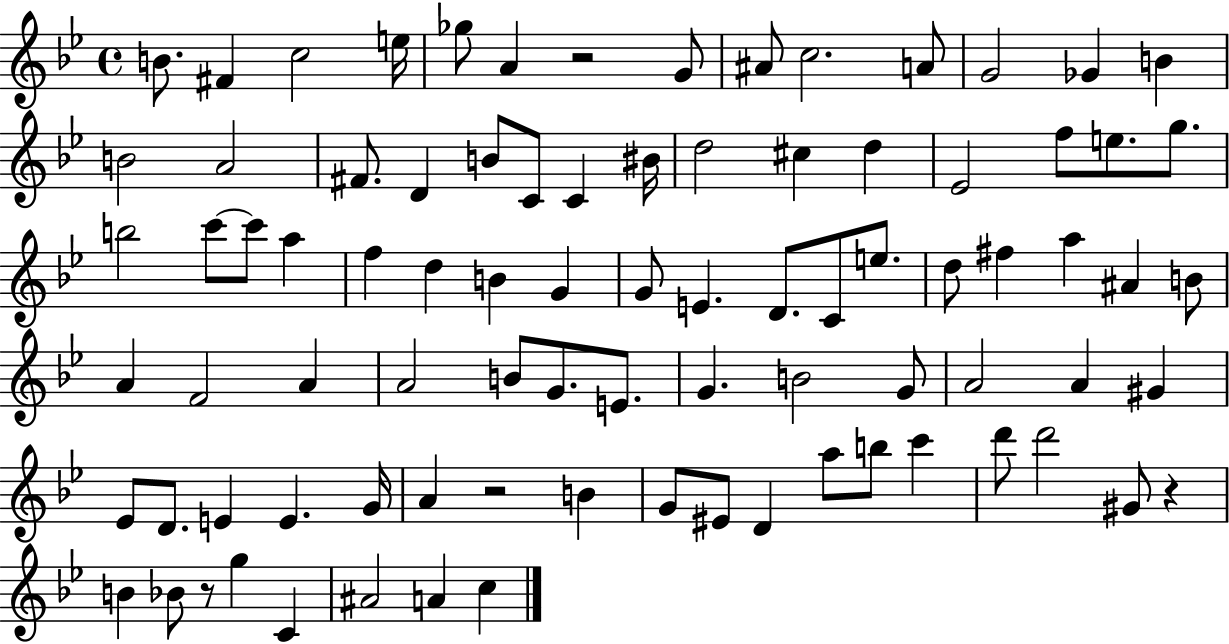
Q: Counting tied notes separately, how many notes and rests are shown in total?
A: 86